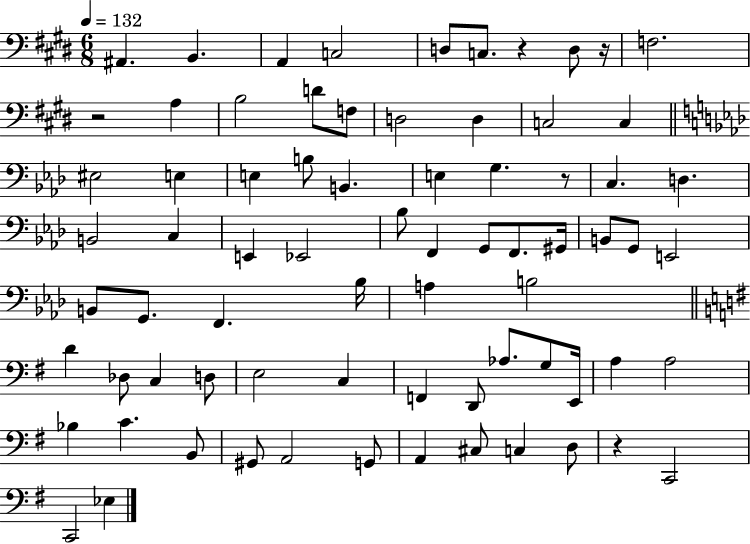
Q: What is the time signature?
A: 6/8